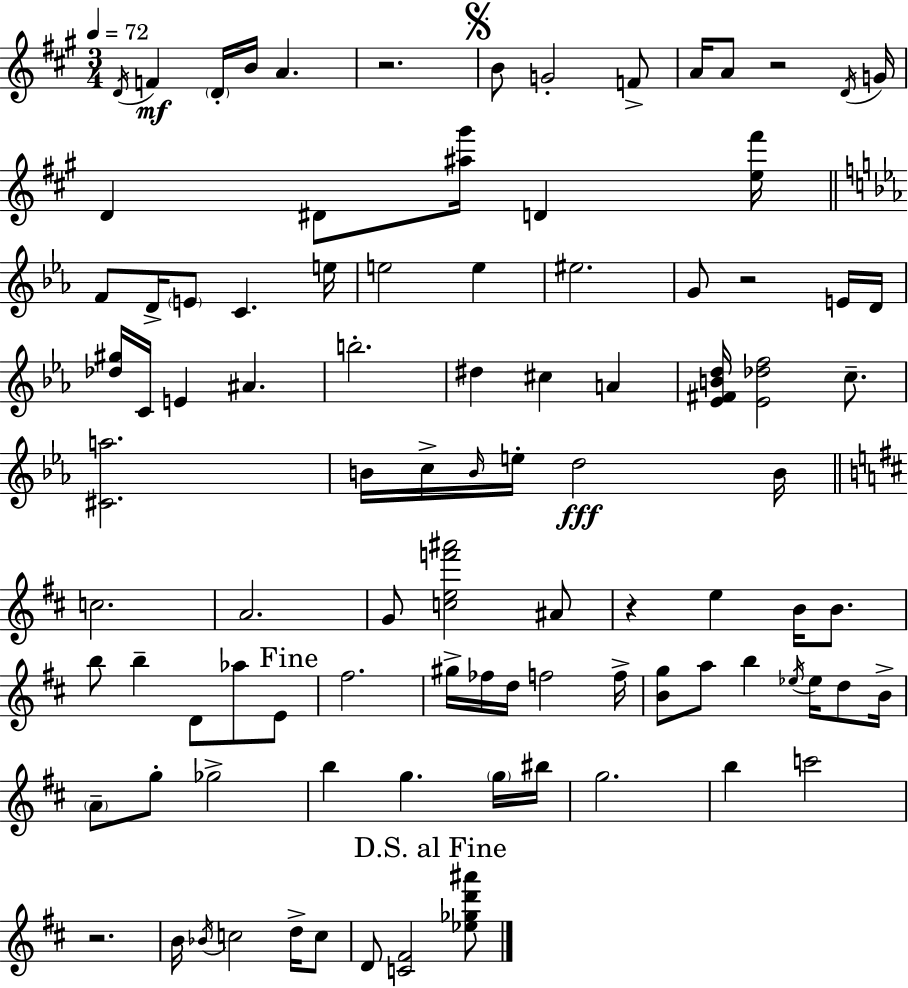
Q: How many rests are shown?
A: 5